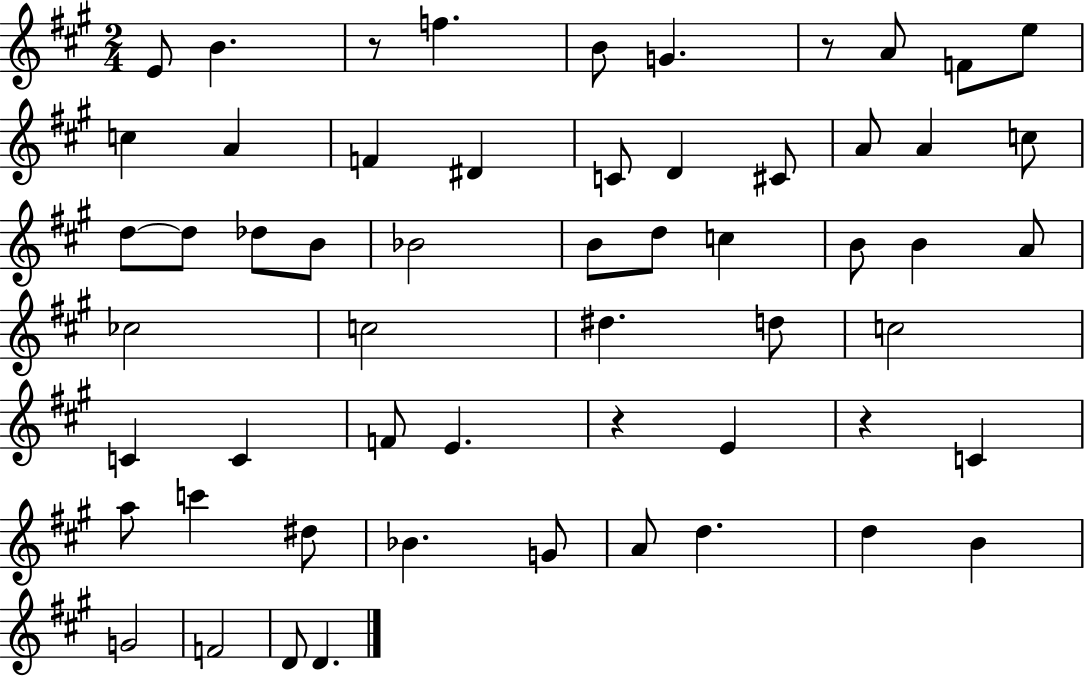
{
  \clef treble
  \numericTimeSignature
  \time 2/4
  \key a \major
  e'8 b'4. | r8 f''4. | b'8 g'4. | r8 a'8 f'8 e''8 | \break c''4 a'4 | f'4 dis'4 | c'8 d'4 cis'8 | a'8 a'4 c''8 | \break d''8~ d''8 des''8 b'8 | bes'2 | b'8 d''8 c''4 | b'8 b'4 a'8 | \break ces''2 | c''2 | dis''4. d''8 | c''2 | \break c'4 c'4 | f'8 e'4. | r4 e'4 | r4 c'4 | \break a''8 c'''4 dis''8 | bes'4. g'8 | a'8 d''4. | d''4 b'4 | \break g'2 | f'2 | d'8 d'4. | \bar "|."
}